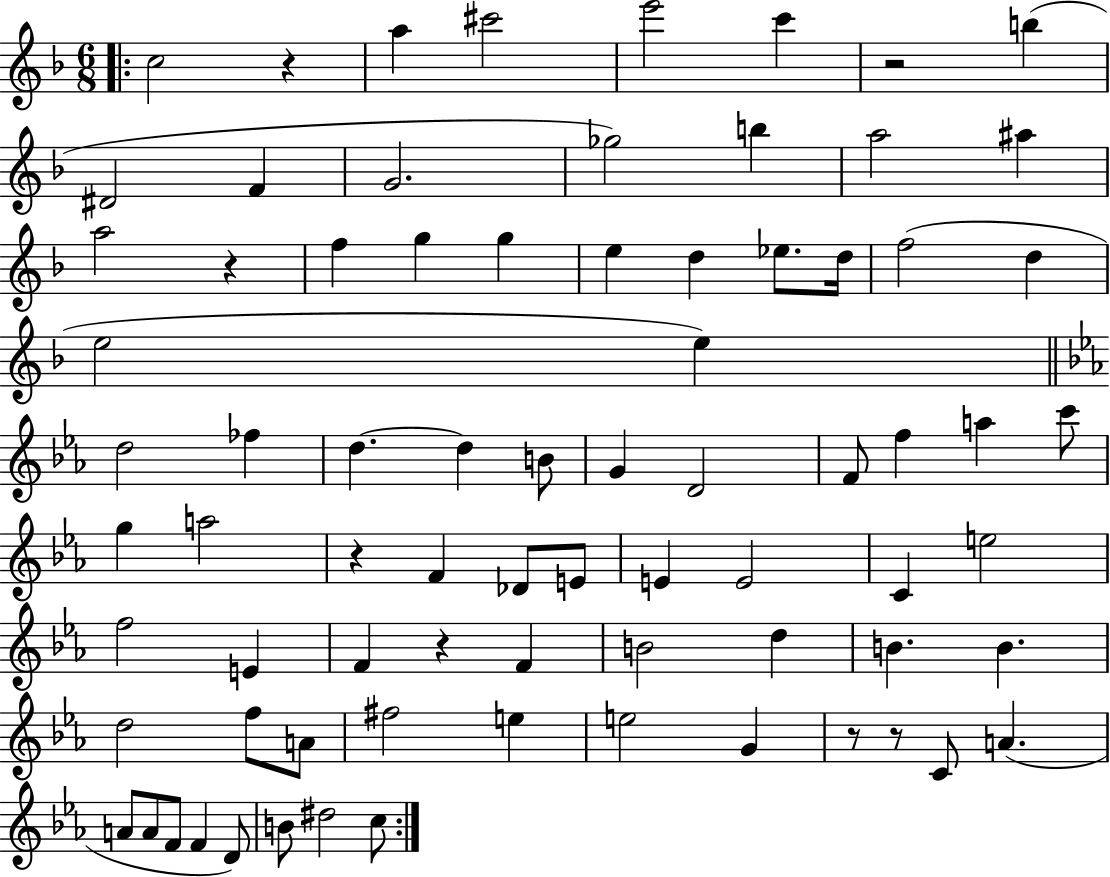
C5/h R/q A5/q C#6/h E6/h C6/q R/h B5/q D#4/h F4/q G4/h. Gb5/h B5/q A5/h A#5/q A5/h R/q F5/q G5/q G5/q E5/q D5/q Eb5/e. D5/s F5/h D5/q E5/h E5/q D5/h Fb5/q D5/q. D5/q B4/e G4/q D4/h F4/e F5/q A5/q C6/e G5/q A5/h R/q F4/q Db4/e E4/e E4/q E4/h C4/q E5/h F5/h E4/q F4/q R/q F4/q B4/h D5/q B4/q. B4/q. D5/h F5/e A4/e F#5/h E5/q E5/h G4/q R/e R/e C4/e A4/q. A4/e A4/e F4/e F4/q D4/e B4/e D#5/h C5/e